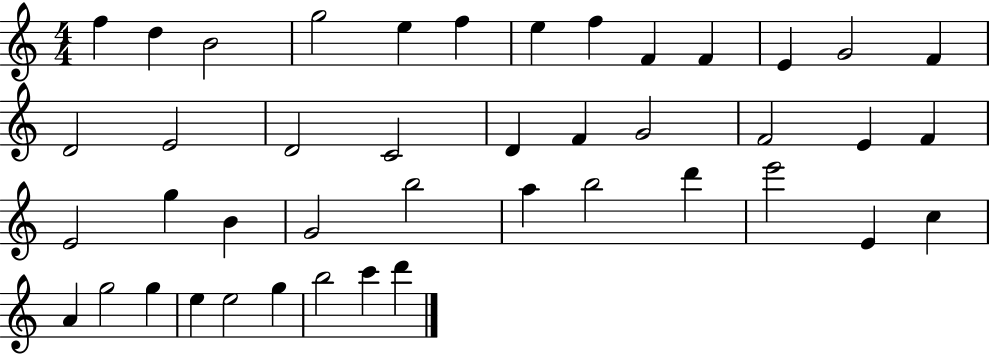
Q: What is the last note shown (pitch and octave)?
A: D6